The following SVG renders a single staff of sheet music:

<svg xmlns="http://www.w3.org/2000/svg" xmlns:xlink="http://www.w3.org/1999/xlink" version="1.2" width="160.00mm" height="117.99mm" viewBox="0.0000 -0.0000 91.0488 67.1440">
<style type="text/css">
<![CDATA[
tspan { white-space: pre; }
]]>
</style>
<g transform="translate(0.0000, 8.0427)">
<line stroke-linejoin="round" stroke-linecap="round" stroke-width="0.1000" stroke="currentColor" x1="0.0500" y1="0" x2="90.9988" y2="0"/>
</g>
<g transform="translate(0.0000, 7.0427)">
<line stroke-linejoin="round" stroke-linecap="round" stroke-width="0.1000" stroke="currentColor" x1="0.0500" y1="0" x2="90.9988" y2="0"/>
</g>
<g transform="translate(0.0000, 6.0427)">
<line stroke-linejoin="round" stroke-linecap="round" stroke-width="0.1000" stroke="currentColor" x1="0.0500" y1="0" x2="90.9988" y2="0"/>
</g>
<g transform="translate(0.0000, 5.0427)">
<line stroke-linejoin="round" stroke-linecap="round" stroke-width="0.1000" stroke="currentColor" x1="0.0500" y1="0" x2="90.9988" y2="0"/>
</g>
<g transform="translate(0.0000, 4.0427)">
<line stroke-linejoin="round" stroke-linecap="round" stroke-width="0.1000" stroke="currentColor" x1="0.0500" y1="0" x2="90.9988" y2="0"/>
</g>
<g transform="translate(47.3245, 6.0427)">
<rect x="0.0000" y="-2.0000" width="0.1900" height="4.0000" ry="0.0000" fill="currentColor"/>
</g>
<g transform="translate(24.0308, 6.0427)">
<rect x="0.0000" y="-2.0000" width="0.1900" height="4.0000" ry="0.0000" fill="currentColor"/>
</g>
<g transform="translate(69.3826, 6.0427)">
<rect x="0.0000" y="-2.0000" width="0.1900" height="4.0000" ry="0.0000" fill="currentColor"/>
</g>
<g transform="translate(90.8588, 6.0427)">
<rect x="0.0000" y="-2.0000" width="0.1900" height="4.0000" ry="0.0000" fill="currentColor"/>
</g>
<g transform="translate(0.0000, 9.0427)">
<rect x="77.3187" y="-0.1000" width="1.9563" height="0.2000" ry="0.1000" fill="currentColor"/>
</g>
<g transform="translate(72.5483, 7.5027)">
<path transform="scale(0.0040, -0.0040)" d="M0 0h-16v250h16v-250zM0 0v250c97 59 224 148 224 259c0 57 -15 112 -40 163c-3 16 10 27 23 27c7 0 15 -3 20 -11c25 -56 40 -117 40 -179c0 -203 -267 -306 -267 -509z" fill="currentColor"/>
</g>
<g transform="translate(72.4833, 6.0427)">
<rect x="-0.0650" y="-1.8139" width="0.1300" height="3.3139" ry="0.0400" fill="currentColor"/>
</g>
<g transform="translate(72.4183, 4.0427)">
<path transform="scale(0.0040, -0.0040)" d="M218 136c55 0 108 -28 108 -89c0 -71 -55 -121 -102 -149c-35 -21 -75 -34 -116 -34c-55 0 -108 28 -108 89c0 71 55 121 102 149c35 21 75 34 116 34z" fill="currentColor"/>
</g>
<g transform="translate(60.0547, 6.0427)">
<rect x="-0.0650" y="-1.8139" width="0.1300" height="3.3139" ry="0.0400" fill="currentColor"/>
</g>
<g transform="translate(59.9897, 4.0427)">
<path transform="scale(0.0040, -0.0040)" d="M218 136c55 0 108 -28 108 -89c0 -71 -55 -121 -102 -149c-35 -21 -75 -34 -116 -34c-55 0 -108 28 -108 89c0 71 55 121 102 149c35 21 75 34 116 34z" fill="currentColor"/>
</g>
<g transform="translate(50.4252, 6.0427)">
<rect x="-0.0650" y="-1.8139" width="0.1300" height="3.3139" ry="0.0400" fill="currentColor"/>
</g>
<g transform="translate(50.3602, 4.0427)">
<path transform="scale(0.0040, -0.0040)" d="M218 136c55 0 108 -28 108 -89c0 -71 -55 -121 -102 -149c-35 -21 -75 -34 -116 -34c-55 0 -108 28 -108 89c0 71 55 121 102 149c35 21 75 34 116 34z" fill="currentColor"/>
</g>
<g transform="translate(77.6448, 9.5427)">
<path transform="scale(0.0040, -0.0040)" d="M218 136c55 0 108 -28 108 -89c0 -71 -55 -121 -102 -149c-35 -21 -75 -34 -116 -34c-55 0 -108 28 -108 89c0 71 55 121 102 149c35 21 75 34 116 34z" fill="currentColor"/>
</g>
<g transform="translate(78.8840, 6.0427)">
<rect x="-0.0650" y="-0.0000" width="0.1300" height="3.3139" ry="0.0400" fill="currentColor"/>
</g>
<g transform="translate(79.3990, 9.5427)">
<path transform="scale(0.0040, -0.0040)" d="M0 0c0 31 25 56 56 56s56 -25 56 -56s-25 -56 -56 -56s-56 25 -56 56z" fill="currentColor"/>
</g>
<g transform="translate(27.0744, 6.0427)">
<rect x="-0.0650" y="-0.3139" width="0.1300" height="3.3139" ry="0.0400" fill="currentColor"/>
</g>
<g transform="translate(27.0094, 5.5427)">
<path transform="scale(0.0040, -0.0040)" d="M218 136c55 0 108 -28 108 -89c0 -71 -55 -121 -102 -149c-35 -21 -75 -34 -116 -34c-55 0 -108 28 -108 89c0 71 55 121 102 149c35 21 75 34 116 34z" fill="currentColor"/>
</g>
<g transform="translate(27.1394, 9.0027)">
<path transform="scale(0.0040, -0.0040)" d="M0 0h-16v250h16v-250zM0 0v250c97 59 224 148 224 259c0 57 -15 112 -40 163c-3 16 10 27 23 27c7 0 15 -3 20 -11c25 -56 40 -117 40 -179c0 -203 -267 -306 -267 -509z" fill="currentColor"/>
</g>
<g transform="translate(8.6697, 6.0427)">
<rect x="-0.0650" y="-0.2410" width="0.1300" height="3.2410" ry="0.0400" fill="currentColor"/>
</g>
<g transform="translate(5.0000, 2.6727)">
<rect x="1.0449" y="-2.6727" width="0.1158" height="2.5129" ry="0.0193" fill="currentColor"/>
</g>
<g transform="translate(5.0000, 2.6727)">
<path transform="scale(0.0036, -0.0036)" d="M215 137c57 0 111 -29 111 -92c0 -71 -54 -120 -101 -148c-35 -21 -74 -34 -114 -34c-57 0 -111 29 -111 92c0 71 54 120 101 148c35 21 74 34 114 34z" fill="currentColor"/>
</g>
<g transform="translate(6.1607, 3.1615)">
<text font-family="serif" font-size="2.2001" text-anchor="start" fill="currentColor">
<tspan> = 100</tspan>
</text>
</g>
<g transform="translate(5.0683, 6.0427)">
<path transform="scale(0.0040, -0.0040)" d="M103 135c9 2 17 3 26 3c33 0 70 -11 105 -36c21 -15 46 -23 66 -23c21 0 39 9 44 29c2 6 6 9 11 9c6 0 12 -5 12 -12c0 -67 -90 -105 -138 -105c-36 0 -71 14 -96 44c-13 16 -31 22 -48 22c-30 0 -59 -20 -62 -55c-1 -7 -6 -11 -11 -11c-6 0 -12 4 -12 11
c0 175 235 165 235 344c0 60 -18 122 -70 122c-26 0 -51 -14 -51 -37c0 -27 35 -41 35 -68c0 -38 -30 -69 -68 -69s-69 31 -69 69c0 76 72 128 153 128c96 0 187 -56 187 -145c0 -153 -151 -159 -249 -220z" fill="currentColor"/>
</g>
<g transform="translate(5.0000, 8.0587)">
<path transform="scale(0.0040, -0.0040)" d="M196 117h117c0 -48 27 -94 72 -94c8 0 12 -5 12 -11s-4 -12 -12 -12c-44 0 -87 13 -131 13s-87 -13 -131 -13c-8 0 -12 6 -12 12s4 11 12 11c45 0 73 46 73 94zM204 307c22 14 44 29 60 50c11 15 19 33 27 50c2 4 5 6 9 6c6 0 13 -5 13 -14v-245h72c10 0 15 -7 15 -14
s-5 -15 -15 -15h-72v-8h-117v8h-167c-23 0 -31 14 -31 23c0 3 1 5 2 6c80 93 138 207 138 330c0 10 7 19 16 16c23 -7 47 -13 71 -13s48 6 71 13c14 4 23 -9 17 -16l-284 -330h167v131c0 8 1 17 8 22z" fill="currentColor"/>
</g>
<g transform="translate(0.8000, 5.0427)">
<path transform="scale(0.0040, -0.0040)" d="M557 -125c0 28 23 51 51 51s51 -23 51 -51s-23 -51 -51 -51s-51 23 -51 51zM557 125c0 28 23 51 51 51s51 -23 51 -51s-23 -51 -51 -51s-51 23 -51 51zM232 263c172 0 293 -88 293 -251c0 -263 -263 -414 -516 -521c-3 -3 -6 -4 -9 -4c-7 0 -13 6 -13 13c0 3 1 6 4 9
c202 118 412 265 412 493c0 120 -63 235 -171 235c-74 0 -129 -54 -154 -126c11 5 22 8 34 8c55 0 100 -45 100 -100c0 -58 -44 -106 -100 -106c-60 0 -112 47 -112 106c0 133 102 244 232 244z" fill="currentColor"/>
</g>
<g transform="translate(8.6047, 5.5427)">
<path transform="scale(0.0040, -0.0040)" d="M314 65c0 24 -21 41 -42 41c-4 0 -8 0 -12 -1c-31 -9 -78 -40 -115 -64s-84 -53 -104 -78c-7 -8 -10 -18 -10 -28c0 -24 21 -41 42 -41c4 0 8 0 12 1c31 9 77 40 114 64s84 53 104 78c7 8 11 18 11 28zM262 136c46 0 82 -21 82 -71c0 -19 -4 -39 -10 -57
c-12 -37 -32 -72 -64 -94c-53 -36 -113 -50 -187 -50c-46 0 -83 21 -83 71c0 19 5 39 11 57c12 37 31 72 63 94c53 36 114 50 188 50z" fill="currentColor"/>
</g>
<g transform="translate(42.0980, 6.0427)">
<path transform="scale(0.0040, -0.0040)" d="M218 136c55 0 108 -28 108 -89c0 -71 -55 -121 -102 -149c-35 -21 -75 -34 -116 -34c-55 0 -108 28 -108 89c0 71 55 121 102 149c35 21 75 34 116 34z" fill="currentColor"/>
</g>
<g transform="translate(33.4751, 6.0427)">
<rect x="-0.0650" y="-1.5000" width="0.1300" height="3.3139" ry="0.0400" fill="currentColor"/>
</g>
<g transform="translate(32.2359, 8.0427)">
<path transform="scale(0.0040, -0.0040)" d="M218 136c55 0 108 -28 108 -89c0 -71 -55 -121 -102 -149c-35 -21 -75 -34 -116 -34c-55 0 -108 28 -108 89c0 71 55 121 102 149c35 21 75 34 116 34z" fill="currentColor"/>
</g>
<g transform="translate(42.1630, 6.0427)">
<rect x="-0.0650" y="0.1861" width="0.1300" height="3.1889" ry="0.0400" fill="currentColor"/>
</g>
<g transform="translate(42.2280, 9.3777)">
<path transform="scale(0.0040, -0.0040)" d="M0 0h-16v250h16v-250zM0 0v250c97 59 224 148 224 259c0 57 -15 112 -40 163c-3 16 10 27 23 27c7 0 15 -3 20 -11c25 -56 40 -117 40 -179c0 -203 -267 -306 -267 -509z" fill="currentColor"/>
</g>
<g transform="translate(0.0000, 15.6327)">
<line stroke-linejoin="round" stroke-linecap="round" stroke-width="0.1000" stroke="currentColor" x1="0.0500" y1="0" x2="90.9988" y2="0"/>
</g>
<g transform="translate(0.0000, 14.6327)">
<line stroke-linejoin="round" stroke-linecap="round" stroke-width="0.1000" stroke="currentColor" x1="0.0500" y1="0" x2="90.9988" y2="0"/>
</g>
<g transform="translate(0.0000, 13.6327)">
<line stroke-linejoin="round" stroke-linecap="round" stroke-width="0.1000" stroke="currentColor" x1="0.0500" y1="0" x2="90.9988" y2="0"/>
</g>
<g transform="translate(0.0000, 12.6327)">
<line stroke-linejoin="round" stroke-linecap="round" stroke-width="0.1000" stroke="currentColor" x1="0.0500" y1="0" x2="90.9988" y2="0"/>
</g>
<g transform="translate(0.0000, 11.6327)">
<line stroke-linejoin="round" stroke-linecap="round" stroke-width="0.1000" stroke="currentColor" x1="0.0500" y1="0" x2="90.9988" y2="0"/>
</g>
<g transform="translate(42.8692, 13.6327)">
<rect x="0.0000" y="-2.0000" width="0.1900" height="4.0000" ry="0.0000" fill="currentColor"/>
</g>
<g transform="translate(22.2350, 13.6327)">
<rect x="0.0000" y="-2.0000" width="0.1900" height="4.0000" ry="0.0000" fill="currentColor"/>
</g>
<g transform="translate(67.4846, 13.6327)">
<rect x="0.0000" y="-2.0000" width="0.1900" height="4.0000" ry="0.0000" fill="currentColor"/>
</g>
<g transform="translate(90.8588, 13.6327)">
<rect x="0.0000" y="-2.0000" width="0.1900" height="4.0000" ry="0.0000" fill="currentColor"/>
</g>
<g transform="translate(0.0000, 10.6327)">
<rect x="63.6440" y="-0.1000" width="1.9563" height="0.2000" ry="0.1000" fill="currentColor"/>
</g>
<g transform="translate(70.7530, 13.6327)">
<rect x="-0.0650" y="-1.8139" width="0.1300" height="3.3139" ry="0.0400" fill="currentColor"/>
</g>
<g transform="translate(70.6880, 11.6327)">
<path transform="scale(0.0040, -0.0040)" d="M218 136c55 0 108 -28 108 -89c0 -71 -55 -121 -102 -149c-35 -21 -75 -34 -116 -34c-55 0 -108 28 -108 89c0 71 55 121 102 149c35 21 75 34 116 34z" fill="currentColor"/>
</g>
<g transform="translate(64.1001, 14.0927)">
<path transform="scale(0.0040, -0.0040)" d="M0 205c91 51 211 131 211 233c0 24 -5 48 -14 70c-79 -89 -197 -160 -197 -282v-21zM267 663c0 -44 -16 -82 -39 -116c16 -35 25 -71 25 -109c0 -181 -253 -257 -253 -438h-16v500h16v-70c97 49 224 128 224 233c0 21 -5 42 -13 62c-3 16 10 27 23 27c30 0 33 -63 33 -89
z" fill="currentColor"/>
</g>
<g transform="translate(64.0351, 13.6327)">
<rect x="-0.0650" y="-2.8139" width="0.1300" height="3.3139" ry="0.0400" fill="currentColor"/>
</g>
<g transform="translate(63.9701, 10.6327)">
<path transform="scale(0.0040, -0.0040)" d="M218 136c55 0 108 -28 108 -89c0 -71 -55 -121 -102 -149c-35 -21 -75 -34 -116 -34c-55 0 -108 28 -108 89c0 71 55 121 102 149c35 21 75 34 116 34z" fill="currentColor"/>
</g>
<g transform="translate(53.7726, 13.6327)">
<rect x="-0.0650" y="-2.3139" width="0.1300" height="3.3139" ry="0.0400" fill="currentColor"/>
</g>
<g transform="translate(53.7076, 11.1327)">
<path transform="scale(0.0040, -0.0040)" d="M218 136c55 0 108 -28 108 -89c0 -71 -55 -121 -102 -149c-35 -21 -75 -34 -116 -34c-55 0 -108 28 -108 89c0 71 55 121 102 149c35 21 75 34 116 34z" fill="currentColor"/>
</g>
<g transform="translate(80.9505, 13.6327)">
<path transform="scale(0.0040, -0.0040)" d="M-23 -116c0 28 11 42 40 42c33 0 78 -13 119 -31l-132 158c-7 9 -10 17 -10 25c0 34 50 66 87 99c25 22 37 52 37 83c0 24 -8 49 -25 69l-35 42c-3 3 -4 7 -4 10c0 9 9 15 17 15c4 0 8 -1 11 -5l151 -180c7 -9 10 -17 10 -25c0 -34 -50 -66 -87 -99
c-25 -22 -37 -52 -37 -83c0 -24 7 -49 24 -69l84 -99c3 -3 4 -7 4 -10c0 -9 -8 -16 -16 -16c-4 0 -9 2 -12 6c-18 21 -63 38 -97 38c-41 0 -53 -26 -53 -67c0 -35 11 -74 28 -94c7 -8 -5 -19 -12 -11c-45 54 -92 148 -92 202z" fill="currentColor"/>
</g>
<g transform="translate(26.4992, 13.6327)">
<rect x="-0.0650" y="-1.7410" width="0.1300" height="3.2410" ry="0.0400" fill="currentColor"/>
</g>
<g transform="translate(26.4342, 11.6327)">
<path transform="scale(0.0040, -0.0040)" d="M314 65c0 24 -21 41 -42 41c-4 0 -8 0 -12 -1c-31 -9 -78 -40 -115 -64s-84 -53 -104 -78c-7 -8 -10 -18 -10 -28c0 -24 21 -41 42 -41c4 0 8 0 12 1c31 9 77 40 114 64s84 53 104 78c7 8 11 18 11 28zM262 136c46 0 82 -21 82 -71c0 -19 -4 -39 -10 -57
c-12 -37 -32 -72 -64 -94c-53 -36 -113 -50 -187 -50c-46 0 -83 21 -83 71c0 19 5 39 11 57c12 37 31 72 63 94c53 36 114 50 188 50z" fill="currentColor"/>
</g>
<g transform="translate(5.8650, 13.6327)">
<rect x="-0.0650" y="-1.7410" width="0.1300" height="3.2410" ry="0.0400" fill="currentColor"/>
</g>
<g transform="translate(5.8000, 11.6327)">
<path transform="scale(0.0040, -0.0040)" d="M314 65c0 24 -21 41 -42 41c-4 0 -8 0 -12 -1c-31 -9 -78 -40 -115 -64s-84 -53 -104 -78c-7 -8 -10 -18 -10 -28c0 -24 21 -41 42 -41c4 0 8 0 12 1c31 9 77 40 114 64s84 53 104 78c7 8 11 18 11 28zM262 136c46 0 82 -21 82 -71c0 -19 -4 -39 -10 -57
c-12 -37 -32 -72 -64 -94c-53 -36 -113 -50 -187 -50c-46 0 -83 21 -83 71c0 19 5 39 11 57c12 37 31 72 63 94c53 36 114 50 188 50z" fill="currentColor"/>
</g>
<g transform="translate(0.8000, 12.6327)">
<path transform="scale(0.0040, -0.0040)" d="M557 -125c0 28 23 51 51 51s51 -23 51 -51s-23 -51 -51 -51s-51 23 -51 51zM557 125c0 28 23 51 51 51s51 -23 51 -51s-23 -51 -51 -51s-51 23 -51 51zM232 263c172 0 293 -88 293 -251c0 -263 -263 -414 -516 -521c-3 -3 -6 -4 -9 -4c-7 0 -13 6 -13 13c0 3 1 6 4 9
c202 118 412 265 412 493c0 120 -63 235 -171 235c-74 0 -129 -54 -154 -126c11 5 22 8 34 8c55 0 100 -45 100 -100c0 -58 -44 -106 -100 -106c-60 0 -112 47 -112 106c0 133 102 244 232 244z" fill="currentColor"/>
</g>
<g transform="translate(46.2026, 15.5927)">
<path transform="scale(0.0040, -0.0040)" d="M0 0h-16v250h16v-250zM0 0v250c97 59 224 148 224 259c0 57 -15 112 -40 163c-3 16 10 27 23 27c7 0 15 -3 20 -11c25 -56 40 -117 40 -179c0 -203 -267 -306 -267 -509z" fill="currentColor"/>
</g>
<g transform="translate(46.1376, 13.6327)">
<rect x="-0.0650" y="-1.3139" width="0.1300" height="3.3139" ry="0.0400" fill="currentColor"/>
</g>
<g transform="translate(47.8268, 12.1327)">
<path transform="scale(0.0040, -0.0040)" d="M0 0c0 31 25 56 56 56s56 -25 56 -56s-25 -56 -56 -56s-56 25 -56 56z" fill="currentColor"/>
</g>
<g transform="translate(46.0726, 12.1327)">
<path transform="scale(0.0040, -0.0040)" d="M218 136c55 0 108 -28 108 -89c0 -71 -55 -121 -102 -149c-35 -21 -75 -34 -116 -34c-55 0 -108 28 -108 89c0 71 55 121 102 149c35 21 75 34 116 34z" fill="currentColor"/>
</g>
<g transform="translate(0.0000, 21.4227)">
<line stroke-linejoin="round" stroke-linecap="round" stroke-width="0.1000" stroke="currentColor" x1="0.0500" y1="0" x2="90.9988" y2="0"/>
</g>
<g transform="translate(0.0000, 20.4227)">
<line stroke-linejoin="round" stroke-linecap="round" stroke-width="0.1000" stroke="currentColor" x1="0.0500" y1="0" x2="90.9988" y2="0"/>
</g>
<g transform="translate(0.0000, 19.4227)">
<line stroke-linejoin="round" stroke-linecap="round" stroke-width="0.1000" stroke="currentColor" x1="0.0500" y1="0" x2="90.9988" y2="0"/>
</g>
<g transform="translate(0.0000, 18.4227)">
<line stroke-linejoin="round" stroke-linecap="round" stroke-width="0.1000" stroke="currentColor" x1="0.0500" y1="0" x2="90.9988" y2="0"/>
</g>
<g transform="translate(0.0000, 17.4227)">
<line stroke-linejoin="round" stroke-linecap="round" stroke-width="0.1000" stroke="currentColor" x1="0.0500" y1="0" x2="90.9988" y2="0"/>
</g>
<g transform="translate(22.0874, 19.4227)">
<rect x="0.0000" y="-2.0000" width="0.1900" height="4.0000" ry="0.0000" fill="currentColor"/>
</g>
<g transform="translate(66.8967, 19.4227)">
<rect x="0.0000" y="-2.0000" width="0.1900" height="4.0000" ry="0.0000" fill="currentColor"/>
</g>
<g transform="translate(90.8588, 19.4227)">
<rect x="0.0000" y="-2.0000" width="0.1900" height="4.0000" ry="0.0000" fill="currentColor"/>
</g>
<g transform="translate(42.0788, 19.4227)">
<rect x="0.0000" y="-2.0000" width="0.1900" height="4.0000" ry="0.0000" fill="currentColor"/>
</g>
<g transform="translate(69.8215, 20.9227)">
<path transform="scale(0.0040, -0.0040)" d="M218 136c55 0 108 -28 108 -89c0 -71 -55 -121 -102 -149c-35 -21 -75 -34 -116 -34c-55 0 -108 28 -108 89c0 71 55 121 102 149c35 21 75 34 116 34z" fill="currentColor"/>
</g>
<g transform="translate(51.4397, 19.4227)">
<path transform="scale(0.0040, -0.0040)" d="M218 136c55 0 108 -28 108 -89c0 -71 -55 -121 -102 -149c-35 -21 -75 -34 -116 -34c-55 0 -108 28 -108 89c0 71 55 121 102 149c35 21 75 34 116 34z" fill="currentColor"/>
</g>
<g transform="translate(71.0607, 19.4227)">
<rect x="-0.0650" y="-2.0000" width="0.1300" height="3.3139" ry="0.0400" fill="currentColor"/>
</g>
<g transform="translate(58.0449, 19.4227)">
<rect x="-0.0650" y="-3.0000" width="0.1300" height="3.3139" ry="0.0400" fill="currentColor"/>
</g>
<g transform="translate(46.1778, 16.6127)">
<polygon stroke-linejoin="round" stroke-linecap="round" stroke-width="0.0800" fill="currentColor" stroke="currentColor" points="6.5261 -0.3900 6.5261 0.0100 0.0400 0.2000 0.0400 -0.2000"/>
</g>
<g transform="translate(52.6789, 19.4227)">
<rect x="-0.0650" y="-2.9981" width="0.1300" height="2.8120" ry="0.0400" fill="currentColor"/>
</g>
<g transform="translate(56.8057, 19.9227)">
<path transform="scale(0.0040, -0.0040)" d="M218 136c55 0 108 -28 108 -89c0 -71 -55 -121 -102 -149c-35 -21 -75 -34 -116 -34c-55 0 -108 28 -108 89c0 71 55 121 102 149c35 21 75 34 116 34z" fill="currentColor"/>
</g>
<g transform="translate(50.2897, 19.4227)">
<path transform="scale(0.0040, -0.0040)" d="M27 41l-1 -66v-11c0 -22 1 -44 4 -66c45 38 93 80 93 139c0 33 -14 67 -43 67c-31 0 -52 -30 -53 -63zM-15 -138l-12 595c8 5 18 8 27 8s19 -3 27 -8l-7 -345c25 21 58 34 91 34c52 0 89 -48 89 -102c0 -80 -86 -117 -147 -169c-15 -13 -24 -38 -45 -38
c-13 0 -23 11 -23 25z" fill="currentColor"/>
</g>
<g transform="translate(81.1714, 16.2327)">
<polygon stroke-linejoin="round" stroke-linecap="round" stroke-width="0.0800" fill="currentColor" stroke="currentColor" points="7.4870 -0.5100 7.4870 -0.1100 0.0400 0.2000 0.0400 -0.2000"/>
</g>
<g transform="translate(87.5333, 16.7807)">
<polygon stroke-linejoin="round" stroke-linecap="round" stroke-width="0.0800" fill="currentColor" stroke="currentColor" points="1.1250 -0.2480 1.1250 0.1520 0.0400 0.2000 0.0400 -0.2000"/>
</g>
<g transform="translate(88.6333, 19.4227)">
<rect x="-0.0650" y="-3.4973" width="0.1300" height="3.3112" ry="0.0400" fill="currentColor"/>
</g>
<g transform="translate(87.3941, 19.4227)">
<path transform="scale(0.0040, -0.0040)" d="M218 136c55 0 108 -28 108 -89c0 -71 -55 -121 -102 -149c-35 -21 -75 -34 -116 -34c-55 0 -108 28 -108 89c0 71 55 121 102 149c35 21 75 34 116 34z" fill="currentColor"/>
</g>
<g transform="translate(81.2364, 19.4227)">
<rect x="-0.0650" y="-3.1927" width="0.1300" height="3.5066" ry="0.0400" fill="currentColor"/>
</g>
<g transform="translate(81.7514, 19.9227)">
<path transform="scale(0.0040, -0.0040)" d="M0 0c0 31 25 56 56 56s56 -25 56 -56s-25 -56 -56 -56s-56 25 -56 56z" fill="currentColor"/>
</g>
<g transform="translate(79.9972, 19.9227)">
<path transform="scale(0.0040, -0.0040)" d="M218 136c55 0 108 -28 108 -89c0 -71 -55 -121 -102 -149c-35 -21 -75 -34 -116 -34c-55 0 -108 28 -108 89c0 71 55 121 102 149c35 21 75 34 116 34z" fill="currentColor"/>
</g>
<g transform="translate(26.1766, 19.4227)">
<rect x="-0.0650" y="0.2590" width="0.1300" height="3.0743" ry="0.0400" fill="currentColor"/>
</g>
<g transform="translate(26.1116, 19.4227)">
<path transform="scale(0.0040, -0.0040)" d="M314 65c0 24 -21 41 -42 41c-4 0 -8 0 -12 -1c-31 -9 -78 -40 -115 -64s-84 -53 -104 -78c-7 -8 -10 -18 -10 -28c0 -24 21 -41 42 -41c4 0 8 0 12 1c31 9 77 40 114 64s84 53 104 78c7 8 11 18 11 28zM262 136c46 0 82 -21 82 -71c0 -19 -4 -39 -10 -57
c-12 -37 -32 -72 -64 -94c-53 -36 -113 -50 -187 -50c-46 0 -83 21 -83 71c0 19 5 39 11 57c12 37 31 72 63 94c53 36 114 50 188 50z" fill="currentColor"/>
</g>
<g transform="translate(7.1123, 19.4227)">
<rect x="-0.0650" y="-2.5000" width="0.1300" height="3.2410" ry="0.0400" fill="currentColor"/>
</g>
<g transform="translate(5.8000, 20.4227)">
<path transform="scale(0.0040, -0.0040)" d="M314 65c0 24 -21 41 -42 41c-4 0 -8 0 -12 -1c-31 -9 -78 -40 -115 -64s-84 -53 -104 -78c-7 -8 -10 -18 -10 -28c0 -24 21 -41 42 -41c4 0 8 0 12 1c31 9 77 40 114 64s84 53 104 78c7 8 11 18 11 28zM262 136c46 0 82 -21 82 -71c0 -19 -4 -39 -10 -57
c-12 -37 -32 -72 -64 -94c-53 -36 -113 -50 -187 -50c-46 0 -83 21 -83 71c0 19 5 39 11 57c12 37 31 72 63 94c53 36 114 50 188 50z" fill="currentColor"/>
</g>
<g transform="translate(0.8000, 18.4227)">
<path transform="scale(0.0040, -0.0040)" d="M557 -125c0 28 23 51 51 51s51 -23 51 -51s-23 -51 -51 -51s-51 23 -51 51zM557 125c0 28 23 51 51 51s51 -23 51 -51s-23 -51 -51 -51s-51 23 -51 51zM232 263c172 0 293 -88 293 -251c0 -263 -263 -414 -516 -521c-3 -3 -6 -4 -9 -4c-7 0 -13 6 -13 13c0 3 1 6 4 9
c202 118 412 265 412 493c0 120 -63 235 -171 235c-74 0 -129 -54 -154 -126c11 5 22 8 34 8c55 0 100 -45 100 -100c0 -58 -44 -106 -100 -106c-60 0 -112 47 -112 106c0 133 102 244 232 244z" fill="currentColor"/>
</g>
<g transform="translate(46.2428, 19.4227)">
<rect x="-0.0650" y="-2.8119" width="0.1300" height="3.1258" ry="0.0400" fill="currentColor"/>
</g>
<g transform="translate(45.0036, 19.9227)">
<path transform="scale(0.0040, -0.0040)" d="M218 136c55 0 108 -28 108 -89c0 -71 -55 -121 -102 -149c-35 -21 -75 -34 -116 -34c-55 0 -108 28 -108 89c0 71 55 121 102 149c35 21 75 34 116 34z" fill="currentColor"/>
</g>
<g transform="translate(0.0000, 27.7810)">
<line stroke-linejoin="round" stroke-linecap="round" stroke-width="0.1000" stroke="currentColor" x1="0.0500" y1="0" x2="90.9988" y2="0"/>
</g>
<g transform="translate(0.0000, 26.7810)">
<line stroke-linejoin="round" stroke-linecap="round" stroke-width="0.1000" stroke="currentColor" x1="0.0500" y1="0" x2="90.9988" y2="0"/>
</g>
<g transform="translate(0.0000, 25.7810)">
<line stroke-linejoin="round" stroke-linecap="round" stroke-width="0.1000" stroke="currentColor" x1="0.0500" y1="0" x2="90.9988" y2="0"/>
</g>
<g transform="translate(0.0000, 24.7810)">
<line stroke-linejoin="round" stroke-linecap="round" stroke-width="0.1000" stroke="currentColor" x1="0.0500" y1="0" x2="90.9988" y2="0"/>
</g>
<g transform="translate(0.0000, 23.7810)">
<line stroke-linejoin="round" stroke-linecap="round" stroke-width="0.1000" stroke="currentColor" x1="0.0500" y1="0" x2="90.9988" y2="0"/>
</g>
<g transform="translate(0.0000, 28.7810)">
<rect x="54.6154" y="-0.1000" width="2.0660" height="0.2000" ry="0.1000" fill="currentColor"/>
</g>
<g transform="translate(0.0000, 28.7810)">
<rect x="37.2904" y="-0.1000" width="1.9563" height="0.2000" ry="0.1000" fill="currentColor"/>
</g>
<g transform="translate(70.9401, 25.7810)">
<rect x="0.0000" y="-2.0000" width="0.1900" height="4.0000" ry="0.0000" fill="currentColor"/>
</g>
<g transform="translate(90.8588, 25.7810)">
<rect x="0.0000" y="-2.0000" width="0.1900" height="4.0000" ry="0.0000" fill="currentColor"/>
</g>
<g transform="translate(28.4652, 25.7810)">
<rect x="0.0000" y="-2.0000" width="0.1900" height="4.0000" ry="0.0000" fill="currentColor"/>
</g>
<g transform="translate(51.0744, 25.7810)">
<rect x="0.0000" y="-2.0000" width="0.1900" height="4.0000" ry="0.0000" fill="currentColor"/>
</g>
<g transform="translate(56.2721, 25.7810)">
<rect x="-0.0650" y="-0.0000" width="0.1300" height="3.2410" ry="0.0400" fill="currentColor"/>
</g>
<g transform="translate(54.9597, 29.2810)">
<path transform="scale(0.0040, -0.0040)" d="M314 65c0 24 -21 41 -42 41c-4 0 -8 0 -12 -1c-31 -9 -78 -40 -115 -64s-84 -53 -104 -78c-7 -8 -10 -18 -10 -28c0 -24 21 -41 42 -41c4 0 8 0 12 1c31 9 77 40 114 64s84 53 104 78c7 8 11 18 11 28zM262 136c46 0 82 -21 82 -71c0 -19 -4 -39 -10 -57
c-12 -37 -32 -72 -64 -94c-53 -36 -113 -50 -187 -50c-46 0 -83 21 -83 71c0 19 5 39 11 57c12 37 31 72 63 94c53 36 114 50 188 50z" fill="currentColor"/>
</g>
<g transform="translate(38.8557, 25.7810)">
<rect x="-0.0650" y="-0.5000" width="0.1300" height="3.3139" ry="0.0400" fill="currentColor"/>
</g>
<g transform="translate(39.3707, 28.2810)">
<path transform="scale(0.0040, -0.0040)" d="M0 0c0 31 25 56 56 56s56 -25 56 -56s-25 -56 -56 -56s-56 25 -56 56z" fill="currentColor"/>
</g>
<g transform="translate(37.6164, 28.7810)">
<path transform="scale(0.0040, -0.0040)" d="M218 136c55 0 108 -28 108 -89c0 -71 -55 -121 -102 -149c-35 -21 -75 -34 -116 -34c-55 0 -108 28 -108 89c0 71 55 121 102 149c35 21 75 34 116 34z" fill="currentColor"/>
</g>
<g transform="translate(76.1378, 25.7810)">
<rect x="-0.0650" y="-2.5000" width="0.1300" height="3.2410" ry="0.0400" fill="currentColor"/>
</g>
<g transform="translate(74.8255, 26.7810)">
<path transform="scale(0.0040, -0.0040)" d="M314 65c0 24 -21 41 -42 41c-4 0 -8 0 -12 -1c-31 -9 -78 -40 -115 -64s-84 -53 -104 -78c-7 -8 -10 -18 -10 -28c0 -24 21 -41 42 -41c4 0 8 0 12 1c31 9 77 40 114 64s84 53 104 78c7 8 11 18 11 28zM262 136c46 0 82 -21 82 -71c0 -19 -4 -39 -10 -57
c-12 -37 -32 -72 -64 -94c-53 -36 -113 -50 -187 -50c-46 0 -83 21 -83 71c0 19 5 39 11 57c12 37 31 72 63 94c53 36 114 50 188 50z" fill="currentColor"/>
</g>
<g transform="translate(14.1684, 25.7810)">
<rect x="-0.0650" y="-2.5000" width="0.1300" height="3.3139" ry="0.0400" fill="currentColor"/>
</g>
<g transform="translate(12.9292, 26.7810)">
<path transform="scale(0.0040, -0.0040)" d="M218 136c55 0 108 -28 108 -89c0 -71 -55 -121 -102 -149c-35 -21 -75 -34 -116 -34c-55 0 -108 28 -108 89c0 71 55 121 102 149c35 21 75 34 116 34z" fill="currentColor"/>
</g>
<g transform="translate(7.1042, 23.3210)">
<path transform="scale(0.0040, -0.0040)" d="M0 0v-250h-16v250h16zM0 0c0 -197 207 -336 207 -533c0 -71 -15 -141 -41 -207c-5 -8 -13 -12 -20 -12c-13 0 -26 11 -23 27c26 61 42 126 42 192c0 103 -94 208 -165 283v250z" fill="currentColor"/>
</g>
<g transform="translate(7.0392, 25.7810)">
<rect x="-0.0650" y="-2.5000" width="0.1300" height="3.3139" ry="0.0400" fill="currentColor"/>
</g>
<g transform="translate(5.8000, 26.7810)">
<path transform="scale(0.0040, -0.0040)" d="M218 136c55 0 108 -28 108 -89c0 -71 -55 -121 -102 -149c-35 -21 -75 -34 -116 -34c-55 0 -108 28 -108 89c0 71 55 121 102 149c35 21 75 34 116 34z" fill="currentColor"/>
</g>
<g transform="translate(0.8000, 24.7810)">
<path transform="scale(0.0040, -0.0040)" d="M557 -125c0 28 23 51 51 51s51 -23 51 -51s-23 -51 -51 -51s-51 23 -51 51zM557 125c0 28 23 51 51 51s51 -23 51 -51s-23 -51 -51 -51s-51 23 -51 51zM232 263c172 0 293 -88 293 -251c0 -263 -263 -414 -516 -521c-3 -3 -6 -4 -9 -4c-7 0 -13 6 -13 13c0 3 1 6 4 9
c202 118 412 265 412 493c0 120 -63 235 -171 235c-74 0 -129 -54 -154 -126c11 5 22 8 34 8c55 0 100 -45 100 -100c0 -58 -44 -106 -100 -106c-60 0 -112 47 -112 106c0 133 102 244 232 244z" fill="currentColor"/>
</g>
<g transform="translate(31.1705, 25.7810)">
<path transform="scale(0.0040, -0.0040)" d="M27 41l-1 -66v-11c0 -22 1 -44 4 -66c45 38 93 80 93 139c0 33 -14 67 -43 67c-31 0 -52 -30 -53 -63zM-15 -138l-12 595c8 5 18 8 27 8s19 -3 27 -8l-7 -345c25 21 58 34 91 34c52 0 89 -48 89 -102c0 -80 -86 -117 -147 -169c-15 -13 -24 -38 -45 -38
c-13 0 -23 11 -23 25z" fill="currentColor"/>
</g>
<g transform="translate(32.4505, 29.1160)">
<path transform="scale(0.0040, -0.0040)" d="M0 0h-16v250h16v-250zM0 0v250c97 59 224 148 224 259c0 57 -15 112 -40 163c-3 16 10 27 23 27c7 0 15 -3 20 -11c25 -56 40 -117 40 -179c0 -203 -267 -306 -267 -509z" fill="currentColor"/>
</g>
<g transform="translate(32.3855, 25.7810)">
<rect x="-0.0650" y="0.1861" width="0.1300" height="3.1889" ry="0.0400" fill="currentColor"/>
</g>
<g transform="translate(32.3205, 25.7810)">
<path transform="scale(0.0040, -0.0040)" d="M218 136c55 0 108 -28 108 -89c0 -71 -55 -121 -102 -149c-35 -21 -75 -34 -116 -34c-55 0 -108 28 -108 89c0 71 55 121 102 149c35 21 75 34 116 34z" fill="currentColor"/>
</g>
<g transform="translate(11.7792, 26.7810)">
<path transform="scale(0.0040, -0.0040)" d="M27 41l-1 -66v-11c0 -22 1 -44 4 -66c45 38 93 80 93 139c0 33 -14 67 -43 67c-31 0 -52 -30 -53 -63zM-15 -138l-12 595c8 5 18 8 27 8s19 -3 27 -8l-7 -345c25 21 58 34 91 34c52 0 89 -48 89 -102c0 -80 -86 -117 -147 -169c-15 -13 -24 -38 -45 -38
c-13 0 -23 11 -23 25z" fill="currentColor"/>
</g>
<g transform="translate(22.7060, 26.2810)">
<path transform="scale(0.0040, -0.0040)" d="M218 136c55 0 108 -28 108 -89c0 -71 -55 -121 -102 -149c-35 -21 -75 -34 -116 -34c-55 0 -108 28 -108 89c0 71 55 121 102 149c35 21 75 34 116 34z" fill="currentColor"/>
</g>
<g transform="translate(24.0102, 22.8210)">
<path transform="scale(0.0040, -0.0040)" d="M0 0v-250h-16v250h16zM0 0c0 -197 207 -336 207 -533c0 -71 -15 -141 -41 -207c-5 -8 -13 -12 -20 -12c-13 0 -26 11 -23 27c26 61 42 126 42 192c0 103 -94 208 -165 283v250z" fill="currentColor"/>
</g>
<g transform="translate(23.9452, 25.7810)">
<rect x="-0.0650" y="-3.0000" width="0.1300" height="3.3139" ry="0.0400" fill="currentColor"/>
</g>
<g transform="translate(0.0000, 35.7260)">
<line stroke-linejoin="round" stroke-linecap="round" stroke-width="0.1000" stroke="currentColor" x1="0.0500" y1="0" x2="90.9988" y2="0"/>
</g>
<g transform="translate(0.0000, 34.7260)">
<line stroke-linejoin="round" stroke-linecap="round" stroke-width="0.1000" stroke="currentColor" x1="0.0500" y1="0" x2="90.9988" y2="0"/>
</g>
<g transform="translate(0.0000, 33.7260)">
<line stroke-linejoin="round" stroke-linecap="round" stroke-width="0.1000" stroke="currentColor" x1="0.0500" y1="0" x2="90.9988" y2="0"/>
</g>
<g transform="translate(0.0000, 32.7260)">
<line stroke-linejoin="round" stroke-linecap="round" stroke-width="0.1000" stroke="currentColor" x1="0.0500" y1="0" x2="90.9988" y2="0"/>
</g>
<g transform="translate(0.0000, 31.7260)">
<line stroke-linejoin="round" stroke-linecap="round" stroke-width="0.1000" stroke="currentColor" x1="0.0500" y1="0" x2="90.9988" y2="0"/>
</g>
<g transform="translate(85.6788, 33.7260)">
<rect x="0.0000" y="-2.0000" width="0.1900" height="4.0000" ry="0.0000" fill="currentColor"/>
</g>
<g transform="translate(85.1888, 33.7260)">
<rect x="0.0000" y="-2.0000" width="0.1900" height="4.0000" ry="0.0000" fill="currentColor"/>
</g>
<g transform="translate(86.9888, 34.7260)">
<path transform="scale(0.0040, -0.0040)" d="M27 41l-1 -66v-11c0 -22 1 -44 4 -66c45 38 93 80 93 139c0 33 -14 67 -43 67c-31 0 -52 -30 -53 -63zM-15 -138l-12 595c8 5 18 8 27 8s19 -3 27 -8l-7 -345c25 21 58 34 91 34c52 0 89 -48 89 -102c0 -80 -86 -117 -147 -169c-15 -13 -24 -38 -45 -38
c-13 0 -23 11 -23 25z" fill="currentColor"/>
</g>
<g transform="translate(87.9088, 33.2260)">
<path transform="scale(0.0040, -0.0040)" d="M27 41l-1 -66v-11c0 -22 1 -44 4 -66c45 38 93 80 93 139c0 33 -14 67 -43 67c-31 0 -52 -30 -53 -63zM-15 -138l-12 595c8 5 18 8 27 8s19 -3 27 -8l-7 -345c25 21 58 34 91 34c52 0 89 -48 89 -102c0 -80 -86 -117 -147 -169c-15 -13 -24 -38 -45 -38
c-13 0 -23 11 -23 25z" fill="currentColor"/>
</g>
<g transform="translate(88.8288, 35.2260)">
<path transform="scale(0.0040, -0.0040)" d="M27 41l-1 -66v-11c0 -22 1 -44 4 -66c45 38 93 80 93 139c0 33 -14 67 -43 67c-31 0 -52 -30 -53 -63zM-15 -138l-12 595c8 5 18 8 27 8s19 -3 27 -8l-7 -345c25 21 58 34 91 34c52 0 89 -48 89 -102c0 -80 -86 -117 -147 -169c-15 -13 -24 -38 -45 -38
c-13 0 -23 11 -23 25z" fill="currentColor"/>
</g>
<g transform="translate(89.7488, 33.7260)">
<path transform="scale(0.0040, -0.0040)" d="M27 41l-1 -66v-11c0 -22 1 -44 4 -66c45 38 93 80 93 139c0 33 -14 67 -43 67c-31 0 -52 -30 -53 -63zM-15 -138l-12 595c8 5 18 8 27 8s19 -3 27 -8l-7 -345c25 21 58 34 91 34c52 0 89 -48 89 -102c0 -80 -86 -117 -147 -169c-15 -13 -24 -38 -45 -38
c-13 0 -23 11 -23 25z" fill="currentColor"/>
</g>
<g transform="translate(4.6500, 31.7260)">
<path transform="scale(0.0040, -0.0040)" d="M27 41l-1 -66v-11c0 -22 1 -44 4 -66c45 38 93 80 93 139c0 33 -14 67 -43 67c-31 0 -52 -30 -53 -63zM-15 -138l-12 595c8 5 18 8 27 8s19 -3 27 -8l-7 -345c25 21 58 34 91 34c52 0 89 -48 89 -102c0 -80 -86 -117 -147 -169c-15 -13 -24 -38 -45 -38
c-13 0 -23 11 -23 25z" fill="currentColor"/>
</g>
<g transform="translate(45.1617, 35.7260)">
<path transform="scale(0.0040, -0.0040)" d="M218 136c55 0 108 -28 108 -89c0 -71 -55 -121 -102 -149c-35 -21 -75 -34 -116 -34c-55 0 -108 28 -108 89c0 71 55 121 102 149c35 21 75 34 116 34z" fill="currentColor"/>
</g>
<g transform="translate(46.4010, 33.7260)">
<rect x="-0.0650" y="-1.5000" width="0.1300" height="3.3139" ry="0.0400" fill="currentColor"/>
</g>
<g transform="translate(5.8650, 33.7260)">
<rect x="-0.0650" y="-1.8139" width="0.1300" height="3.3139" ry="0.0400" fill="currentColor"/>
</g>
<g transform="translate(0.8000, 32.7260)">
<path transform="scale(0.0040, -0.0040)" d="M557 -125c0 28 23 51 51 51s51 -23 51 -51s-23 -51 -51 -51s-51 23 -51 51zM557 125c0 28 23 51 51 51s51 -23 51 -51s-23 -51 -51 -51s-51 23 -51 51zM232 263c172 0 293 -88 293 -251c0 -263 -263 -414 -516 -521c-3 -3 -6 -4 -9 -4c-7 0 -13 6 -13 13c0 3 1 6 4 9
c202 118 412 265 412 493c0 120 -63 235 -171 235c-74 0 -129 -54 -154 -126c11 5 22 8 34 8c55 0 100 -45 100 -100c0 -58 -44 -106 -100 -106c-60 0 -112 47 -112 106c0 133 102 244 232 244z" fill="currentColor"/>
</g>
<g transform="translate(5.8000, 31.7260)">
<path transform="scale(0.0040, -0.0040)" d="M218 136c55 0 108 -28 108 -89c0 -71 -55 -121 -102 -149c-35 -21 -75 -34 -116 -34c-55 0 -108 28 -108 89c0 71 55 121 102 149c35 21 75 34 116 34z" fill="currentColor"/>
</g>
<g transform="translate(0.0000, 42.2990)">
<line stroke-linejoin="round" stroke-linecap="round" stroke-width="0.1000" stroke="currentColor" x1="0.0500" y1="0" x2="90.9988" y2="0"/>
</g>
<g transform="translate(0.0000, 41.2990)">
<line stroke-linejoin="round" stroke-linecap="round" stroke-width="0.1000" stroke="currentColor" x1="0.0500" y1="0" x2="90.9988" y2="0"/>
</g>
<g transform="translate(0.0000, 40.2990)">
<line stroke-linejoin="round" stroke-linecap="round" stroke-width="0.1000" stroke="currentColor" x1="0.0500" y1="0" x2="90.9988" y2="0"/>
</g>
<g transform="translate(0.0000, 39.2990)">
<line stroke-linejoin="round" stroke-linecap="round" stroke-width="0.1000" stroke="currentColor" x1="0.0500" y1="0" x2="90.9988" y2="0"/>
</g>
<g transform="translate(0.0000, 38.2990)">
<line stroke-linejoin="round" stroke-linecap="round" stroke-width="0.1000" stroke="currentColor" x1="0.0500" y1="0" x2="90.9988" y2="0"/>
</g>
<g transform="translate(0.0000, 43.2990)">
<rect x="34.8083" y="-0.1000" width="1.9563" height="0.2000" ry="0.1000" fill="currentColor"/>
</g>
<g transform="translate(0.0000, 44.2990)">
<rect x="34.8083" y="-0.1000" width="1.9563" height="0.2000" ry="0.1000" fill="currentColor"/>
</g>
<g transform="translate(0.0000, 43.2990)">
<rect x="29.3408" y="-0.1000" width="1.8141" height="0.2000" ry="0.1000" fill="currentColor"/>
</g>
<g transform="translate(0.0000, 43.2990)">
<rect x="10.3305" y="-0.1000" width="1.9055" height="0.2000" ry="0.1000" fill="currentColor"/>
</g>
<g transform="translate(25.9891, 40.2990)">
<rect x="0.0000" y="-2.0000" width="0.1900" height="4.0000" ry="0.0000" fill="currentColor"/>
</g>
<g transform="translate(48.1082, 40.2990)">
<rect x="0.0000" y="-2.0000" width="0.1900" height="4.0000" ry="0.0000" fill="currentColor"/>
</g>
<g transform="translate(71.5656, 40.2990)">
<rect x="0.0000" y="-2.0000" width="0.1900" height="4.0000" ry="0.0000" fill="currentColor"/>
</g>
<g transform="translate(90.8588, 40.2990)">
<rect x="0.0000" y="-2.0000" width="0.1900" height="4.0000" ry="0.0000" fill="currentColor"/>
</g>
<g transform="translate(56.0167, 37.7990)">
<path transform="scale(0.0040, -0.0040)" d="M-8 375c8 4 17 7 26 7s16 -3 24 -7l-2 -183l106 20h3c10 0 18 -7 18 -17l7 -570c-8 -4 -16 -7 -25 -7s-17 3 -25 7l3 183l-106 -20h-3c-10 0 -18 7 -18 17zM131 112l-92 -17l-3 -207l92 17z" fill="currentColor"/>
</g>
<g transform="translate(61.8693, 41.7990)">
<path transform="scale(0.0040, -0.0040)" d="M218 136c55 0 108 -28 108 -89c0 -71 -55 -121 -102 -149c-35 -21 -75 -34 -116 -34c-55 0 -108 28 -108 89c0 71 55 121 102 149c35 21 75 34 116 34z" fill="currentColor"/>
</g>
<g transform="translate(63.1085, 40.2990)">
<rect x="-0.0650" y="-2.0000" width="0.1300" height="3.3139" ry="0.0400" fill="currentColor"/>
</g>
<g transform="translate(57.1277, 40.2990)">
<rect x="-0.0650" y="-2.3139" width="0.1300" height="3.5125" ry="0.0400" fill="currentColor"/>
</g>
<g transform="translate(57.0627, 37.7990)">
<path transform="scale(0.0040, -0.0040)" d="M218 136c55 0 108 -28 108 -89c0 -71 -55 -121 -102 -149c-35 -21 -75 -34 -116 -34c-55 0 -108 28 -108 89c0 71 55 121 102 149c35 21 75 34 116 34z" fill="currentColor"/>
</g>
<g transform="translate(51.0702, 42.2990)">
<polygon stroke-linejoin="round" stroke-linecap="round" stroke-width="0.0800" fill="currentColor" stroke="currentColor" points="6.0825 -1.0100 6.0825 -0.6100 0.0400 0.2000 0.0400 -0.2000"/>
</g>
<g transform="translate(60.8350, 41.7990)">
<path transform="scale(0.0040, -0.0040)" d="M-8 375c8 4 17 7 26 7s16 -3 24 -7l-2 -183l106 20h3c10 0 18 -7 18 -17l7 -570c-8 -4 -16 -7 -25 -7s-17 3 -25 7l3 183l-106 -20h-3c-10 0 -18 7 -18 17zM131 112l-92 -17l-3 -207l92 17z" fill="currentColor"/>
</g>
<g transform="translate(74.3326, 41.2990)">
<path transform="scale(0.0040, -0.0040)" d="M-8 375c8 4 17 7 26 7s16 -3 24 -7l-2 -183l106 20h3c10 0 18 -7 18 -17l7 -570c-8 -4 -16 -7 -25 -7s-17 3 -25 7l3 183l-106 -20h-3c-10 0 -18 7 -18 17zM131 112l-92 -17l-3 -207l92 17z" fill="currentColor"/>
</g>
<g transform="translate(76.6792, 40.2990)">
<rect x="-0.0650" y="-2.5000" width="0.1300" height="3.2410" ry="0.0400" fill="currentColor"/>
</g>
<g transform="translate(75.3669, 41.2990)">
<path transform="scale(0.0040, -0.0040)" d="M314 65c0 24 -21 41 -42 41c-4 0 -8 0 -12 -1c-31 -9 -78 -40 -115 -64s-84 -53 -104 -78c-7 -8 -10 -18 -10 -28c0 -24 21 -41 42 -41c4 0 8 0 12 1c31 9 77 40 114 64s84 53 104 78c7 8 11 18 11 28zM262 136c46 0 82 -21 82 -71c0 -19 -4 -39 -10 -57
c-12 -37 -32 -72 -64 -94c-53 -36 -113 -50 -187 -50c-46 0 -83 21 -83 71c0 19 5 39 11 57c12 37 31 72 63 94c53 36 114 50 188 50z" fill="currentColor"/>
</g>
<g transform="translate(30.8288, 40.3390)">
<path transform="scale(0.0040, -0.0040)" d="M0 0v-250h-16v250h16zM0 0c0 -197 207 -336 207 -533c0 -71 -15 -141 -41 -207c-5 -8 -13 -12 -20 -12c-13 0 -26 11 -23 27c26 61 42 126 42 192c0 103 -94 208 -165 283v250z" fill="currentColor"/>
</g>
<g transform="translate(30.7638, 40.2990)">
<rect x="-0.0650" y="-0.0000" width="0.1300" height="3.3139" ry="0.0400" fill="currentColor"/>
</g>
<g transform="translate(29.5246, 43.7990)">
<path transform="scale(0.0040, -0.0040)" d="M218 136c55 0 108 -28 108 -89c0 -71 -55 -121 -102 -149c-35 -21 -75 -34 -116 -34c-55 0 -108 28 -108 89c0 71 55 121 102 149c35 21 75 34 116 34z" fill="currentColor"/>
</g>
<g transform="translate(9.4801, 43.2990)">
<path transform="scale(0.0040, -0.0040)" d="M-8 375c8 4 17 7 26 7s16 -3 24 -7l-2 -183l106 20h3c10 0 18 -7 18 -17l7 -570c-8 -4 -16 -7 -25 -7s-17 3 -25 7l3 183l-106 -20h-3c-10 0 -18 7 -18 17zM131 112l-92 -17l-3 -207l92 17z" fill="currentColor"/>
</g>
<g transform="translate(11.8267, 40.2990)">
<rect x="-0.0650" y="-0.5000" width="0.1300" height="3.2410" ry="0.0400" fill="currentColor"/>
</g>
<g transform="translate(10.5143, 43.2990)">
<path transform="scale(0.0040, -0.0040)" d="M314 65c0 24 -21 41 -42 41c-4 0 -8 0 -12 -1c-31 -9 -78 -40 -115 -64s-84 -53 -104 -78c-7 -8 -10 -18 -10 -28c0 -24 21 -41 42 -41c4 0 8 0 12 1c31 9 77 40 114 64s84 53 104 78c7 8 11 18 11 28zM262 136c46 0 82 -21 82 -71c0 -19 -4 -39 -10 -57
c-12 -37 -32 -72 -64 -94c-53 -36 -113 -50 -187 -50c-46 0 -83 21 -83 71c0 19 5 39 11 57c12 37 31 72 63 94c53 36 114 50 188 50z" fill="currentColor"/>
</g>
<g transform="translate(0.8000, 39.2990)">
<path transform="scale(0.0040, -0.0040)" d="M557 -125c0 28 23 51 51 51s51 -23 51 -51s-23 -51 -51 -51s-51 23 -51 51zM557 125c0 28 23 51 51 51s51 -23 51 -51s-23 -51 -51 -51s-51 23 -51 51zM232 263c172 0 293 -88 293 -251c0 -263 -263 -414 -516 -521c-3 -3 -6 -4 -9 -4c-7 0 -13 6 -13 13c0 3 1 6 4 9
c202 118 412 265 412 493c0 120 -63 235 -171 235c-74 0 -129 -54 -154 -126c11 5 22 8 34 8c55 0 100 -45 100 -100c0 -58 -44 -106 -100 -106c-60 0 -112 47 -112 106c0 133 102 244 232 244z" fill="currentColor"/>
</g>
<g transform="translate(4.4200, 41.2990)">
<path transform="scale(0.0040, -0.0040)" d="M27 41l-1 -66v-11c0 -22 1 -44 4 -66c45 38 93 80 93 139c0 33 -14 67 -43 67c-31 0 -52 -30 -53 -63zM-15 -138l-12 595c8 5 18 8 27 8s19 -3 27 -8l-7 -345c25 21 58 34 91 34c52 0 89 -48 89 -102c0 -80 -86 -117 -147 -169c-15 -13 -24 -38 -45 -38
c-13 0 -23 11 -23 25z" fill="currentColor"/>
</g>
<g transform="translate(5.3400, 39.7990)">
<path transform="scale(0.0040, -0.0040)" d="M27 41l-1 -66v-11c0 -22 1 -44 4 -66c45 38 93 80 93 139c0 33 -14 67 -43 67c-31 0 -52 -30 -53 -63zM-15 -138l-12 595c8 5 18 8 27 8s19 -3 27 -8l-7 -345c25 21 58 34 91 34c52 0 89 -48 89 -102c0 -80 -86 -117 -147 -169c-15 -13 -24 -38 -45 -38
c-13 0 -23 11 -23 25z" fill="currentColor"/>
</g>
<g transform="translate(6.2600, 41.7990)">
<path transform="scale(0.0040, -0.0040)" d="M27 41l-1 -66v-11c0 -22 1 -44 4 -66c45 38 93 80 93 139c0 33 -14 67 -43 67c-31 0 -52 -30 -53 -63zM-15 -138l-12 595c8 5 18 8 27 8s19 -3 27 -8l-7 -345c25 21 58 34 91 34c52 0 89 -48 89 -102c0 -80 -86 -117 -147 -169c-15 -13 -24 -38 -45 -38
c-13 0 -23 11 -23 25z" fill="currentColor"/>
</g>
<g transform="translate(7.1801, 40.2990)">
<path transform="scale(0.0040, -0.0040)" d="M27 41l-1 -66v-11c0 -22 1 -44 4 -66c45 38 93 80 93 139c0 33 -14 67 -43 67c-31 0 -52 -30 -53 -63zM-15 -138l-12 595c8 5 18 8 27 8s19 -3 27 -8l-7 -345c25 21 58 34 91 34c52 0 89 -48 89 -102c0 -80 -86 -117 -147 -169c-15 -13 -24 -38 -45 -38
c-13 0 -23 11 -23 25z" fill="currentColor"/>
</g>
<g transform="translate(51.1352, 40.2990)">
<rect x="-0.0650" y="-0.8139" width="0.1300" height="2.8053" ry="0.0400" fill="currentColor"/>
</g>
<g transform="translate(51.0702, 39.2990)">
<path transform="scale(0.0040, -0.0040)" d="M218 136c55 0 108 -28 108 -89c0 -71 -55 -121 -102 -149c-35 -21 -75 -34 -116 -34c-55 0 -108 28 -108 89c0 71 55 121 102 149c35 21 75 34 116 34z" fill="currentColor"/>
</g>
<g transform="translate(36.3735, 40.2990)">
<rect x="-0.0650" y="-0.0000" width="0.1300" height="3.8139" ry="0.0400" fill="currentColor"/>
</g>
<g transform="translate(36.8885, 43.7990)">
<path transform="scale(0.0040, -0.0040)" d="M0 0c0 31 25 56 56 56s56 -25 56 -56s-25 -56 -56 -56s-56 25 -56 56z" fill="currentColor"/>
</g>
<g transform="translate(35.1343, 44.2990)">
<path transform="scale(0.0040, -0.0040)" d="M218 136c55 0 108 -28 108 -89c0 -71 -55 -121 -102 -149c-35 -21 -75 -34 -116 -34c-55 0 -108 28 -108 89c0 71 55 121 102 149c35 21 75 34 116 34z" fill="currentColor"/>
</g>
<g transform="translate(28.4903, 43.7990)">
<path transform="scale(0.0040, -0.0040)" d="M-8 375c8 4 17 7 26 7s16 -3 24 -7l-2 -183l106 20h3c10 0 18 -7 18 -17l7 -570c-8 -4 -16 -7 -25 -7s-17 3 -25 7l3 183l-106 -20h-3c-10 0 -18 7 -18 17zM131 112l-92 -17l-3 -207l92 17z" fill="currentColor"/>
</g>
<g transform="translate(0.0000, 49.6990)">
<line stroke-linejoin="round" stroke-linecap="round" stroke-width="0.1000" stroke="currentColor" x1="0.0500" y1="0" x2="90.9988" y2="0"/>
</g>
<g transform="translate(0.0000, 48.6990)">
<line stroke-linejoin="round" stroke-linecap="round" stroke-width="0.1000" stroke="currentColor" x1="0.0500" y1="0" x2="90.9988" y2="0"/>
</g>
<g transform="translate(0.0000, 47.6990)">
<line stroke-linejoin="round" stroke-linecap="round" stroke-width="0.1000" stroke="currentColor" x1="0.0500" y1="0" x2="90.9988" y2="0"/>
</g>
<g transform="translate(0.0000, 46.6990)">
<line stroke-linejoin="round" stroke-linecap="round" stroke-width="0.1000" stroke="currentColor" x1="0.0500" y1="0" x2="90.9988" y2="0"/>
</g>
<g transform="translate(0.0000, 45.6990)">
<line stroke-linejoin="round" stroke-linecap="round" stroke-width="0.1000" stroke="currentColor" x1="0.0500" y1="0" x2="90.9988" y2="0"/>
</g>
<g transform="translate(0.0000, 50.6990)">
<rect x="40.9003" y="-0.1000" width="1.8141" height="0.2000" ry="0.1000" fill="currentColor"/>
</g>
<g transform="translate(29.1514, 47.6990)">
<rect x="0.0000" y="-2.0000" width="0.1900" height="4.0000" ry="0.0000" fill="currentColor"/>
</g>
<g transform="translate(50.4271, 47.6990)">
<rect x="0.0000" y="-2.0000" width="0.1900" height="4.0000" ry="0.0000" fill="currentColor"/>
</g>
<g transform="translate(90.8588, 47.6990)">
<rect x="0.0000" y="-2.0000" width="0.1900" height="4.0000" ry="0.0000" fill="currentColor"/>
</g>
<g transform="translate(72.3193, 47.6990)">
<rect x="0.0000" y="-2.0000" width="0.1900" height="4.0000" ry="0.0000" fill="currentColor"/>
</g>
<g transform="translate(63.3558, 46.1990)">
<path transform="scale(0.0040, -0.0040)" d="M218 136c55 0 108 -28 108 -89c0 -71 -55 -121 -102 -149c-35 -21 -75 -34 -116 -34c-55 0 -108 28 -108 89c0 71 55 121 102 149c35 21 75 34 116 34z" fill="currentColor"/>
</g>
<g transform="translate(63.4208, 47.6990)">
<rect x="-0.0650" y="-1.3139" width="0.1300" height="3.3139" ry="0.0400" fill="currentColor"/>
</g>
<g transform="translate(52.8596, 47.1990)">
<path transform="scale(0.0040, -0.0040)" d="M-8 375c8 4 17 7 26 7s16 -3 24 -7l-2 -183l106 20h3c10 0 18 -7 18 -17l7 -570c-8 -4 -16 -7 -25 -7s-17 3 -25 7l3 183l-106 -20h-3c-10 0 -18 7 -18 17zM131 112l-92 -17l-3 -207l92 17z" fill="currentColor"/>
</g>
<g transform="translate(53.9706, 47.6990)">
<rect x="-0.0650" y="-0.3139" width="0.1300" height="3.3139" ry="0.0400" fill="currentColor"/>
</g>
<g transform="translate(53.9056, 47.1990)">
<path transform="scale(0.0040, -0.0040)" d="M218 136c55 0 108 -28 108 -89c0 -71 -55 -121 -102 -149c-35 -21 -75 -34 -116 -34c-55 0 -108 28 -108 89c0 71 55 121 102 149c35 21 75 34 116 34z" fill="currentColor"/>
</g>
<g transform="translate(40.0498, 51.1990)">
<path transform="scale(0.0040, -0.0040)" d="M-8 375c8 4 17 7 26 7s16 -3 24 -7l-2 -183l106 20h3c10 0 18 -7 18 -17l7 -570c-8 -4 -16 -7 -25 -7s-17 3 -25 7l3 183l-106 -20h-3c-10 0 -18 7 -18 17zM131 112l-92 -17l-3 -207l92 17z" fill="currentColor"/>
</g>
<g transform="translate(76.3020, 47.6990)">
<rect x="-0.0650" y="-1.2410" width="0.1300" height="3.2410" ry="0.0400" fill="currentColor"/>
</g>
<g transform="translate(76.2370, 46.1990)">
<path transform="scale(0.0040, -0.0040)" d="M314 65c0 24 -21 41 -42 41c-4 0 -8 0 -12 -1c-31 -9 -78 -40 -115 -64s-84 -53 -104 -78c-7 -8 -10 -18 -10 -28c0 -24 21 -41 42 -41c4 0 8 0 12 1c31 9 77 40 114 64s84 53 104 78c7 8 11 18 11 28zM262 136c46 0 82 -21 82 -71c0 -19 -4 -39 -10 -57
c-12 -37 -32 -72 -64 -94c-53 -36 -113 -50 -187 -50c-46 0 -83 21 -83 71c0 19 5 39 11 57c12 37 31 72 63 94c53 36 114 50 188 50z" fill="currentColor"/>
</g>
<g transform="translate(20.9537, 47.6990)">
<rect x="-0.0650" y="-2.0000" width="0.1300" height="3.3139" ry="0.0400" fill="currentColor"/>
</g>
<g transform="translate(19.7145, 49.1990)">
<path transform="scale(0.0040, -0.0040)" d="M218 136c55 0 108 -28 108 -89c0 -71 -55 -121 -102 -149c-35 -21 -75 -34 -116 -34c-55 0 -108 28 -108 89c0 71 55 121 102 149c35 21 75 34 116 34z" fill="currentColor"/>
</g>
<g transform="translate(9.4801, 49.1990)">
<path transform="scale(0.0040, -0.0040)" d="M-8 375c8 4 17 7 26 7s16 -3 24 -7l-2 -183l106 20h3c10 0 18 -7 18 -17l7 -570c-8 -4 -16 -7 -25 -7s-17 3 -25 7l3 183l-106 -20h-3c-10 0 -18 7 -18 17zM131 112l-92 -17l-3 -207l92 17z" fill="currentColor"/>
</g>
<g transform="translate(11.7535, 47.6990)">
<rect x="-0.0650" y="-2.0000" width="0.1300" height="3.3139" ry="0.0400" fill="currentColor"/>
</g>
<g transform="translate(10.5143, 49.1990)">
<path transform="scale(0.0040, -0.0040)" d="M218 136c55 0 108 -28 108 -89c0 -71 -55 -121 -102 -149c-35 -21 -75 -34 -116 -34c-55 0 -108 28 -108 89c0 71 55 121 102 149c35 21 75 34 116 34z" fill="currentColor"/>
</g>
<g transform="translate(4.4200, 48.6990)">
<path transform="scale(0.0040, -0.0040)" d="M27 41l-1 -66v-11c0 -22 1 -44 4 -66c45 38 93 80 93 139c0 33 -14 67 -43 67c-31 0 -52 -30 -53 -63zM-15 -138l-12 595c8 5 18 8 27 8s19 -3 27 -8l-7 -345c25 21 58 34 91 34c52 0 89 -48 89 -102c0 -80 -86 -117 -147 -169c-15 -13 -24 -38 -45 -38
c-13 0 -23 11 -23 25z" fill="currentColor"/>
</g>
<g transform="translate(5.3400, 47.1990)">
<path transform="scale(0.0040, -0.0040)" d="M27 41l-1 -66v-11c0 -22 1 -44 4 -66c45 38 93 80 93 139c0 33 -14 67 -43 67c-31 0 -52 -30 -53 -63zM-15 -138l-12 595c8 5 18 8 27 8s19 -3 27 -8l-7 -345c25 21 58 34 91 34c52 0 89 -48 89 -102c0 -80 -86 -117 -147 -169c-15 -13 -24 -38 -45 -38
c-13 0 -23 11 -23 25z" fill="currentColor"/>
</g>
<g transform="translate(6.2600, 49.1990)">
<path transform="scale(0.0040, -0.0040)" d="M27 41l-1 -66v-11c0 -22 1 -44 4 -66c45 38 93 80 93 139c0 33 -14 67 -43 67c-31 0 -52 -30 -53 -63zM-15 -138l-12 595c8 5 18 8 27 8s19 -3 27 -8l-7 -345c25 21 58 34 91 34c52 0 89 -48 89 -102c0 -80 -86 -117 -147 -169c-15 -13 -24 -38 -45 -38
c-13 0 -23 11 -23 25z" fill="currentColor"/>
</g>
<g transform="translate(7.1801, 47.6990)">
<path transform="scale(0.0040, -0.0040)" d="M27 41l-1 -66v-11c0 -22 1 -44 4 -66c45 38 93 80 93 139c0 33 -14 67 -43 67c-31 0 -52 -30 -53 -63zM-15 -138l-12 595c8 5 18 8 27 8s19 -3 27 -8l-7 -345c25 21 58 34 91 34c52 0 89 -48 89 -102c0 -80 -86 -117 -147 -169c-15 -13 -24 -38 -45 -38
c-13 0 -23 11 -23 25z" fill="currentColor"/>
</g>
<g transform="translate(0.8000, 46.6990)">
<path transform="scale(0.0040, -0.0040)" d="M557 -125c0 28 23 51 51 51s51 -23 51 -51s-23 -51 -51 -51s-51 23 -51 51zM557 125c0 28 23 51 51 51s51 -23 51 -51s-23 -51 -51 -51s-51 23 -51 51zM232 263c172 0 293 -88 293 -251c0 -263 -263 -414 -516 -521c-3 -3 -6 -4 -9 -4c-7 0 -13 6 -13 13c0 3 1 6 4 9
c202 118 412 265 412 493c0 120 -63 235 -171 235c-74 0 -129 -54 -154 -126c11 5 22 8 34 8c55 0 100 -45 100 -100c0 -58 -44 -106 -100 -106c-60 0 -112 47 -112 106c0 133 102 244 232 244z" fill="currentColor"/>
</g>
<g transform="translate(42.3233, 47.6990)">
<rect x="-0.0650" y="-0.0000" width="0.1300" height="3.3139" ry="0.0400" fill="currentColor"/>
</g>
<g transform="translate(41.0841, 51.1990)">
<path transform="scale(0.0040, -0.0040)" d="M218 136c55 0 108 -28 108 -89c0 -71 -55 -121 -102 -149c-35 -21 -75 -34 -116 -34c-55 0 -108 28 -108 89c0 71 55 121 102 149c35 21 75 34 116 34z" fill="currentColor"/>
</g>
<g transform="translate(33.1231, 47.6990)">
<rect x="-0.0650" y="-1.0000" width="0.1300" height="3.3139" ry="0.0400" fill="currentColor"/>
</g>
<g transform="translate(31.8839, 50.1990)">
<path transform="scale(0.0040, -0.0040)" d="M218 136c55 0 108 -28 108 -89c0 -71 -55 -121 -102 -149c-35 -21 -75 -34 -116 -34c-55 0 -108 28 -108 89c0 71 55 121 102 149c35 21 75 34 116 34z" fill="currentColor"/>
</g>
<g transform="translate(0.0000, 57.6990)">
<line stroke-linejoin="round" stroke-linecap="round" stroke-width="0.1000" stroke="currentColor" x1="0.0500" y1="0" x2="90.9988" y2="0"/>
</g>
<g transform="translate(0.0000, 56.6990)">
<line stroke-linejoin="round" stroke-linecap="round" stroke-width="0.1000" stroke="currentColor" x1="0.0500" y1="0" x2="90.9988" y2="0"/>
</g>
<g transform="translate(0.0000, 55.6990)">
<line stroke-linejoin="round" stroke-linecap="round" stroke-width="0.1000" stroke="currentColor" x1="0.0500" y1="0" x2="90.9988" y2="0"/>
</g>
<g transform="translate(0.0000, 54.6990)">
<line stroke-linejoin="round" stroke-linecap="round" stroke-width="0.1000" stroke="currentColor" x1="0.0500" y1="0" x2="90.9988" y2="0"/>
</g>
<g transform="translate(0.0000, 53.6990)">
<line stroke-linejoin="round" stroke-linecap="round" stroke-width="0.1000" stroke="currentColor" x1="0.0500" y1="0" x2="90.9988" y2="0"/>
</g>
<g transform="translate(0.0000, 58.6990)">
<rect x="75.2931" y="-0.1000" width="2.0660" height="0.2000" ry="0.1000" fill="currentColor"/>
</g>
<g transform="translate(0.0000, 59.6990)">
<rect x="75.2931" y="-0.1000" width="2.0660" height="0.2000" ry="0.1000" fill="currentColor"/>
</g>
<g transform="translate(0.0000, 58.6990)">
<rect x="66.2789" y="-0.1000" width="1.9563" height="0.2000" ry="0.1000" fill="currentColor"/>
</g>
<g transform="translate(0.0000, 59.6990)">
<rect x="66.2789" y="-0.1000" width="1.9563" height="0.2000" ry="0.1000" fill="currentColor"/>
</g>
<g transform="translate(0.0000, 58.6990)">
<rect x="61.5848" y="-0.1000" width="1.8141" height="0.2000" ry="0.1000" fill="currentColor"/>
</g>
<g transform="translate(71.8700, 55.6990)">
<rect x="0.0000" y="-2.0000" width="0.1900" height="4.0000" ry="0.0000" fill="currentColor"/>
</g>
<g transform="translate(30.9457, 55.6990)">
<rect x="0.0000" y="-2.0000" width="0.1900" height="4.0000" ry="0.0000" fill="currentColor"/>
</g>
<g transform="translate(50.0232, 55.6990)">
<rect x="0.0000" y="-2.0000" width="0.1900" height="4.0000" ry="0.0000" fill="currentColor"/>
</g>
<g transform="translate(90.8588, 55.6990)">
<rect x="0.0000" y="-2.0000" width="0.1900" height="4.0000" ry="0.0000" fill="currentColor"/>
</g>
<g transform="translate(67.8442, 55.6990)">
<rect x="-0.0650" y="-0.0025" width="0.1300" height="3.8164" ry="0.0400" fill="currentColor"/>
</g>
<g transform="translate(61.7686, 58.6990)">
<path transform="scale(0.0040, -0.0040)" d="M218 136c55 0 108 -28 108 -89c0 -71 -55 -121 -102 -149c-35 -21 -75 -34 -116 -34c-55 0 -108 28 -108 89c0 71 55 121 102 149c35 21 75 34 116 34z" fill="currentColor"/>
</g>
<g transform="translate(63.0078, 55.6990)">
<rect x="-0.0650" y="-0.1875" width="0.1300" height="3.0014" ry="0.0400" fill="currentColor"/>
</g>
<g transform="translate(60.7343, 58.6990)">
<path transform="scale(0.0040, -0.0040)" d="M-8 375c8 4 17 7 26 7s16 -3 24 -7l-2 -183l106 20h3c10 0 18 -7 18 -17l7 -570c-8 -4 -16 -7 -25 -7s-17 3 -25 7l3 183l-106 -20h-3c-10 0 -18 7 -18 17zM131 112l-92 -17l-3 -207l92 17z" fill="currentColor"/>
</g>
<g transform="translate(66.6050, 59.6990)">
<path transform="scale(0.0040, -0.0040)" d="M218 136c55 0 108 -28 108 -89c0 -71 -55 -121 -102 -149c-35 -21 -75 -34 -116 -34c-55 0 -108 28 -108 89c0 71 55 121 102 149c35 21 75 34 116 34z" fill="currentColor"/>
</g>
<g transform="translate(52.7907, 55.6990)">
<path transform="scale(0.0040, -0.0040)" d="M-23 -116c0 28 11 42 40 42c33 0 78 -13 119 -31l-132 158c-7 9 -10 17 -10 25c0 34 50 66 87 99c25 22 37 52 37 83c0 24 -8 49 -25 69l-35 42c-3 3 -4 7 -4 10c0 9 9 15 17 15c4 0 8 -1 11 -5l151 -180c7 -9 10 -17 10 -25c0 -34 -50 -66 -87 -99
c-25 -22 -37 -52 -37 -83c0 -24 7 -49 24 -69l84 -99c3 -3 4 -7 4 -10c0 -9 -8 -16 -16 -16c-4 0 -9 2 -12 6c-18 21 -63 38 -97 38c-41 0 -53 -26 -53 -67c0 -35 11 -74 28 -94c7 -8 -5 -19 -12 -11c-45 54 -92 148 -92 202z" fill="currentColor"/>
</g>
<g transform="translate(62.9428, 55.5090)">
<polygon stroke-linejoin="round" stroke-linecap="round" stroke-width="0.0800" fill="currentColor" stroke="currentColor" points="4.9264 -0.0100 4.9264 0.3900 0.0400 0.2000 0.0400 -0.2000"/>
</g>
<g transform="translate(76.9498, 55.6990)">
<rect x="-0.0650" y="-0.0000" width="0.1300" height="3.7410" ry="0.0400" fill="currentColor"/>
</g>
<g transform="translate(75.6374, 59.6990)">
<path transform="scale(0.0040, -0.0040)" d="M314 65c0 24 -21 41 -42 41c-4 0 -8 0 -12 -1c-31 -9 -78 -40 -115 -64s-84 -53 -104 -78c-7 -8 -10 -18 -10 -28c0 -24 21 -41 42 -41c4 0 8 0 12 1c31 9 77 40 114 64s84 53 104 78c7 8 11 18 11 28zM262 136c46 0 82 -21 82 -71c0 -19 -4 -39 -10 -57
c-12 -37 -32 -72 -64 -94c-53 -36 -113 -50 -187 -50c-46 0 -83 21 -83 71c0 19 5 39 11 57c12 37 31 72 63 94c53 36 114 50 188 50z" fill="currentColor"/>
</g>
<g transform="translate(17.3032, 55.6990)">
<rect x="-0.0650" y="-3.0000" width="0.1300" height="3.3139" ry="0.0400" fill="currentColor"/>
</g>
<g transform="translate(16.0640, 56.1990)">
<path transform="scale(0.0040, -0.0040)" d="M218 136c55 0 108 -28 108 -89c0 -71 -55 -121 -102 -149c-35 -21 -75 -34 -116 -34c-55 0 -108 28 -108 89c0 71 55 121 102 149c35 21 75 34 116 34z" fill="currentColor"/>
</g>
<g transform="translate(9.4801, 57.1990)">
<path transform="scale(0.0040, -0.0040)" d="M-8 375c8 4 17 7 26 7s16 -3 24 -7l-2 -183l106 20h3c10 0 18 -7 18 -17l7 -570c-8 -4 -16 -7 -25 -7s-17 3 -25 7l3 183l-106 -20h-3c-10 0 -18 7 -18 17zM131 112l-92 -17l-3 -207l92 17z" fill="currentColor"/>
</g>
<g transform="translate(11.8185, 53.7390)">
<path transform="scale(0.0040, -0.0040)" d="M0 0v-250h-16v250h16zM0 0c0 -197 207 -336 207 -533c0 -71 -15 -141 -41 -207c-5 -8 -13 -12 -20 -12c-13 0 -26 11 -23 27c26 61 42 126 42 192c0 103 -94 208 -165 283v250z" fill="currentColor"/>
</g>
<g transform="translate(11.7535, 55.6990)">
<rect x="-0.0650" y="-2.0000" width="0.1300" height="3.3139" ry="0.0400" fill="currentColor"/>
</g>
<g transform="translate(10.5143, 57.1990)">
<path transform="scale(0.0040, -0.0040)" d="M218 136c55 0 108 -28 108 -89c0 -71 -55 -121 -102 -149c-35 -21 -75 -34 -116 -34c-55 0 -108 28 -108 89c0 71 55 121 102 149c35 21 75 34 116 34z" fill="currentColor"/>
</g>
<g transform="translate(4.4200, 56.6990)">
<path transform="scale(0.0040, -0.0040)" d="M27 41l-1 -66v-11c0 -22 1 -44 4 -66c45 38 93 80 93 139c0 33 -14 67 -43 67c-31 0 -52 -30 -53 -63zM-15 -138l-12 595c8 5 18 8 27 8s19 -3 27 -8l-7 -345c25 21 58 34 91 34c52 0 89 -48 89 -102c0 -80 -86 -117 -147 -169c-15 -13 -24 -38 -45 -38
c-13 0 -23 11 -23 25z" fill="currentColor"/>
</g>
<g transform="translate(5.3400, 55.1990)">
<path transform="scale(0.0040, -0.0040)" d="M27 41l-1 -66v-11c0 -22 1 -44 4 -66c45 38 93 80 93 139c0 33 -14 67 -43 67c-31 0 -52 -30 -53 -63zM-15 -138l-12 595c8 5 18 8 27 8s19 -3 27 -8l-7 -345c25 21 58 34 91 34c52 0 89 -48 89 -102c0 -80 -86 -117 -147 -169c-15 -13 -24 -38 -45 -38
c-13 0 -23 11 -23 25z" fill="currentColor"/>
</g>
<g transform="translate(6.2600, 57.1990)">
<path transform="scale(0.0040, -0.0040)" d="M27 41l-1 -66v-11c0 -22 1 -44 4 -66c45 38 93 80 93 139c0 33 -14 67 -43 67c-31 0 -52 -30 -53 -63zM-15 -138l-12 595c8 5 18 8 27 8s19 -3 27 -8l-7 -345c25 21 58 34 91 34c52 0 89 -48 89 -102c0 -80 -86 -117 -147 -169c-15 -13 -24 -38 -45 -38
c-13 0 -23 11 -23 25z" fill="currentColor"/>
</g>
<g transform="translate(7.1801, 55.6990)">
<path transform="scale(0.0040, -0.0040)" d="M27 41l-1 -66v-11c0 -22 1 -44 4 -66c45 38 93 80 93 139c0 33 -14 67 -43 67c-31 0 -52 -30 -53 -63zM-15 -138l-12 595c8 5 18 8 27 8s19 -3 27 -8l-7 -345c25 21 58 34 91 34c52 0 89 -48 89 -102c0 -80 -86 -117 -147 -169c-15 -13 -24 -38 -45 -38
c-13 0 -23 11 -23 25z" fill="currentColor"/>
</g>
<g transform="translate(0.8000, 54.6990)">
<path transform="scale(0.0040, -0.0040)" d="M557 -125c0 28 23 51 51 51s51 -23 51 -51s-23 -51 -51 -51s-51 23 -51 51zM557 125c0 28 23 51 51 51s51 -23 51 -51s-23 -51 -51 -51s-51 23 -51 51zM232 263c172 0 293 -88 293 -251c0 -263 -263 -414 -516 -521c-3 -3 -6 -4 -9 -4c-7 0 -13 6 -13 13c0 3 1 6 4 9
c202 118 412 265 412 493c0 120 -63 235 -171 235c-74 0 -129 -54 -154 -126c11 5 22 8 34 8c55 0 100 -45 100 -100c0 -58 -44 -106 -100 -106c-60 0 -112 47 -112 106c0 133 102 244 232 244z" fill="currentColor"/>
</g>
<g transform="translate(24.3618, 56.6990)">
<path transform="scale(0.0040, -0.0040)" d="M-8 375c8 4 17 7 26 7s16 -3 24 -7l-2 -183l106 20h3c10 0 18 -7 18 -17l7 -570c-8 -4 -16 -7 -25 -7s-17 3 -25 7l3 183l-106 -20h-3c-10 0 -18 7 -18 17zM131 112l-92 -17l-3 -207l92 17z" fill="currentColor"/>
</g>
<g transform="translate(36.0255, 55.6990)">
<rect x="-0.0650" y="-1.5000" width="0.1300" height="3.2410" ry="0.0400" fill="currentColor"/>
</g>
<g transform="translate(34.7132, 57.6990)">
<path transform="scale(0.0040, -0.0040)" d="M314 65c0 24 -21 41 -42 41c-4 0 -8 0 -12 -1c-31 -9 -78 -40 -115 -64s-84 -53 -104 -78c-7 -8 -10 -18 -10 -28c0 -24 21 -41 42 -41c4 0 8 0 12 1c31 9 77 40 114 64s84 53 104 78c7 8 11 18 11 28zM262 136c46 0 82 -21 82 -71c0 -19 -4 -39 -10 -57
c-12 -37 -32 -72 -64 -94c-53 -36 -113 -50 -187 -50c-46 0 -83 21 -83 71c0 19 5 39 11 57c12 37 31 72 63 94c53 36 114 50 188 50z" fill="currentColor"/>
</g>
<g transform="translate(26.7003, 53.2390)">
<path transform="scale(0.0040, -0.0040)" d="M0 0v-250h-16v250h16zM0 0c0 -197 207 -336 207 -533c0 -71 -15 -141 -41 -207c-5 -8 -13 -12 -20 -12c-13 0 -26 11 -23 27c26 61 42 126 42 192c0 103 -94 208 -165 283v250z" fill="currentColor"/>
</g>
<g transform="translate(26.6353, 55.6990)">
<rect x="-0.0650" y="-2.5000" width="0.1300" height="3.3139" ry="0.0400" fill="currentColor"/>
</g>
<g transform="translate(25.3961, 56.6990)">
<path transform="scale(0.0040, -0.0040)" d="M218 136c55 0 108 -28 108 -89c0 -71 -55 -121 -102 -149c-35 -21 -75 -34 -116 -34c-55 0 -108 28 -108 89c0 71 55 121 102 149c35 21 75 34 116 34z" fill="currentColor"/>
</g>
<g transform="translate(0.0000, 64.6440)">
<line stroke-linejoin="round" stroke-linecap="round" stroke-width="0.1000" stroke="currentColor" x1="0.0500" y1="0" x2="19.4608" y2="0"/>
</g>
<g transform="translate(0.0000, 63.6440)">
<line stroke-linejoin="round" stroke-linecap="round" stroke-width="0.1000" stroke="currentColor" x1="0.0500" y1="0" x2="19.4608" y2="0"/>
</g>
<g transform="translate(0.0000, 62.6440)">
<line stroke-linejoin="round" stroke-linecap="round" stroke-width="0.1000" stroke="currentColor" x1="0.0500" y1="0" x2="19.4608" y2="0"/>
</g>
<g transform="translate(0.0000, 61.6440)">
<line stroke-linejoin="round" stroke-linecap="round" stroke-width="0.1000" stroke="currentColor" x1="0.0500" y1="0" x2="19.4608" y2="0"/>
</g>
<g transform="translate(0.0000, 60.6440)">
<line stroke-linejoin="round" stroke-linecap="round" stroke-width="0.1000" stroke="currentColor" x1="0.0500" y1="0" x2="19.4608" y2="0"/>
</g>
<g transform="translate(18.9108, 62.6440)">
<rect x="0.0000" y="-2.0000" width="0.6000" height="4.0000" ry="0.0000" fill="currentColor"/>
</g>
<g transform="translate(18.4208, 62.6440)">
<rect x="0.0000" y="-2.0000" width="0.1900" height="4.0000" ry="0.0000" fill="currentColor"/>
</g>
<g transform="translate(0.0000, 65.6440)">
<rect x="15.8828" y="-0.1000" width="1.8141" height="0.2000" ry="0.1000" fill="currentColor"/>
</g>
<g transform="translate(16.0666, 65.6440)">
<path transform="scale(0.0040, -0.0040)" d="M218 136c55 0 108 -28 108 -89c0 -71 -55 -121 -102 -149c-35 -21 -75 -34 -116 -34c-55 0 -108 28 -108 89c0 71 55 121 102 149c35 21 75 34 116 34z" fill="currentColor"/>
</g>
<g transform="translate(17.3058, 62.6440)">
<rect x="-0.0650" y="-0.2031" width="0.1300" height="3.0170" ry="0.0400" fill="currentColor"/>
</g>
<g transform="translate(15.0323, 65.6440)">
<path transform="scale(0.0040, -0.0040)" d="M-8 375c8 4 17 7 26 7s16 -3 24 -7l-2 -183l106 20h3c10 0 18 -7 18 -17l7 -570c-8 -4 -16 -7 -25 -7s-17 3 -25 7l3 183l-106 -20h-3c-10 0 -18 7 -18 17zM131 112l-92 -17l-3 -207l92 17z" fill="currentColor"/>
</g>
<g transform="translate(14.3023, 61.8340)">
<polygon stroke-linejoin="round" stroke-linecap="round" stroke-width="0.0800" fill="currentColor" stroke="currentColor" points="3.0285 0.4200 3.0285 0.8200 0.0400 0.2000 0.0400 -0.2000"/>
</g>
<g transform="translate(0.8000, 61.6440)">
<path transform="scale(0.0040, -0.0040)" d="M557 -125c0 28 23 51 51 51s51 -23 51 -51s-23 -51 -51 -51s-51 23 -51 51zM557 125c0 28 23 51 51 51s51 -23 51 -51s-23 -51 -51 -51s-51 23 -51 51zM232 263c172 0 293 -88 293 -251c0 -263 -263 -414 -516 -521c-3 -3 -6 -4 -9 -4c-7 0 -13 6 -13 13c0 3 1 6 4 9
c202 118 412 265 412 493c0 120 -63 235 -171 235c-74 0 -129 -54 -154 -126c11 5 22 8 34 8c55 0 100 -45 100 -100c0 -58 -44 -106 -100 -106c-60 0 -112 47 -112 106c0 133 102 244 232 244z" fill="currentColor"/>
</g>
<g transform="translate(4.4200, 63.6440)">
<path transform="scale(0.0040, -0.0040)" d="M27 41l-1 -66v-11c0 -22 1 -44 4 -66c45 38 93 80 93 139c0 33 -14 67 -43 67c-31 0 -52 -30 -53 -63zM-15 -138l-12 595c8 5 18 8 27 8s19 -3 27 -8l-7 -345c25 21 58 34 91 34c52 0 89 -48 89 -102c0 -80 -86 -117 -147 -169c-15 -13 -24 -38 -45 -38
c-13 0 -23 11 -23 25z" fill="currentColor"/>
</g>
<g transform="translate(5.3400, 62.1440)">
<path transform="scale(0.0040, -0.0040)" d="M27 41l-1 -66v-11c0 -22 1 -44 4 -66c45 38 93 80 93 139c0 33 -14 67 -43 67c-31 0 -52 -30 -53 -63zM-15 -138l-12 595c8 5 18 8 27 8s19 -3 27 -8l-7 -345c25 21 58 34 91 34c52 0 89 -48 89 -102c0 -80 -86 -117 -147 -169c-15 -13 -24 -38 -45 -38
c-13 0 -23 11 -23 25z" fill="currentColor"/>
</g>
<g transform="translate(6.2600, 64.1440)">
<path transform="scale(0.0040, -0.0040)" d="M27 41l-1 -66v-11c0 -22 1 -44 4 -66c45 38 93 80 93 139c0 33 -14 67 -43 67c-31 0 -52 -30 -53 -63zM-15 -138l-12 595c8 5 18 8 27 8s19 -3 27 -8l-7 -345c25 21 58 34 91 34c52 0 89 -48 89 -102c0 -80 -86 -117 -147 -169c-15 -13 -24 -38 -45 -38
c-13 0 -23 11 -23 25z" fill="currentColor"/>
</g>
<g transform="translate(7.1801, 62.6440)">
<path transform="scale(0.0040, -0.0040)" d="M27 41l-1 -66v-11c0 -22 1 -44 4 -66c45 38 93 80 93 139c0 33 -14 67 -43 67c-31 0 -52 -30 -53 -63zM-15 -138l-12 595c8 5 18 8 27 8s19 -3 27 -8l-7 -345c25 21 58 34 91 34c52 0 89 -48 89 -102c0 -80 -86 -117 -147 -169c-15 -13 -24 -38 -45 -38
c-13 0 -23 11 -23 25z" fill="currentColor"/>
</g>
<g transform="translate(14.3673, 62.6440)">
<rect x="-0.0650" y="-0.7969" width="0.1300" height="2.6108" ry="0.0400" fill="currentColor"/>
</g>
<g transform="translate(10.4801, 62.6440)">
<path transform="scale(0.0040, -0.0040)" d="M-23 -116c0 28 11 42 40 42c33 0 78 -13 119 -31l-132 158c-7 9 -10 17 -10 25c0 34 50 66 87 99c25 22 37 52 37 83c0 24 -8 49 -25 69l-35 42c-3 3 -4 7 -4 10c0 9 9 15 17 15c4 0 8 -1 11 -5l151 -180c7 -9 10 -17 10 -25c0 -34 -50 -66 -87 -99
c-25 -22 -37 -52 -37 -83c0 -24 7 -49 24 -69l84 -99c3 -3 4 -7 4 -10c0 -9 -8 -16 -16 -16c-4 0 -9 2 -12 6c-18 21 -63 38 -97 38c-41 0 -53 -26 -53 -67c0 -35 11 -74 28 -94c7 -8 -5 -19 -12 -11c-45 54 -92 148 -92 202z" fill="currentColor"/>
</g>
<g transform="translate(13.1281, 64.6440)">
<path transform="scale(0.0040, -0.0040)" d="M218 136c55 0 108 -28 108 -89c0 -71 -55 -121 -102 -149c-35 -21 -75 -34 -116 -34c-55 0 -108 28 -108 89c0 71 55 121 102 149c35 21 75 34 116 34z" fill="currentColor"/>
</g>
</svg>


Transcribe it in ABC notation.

X:1
T:
M:2/4
L:1/8
Q:1/4=100
K:C clef=bass
E,4 | E, G,,2 D, | A,2 A,2 | A, D,,3 |
A,4 | A,4 | G,3/2 B,2 C/2 | A,2 z2 |
B,,4 | D,4 | C, _D, C,2 | A,,2 C,3/2 D,/2 |
B,, _B,,2 C, | _D, E,,3 | D,,4 | B,,4 |
_A,2 G,,2 ||
K:Ab clef=bass
=E,,4 | =D,, C,,3 | F, =B, =A,,2 | =B,,4 |
=A,,2 =A,,2 | F,,2 =D,,2 | =E,2 G,2 | G,4 |
=A,, C,2 =B,, | G,,4 | z2 =E,, C,, | C,,4 |
z2 G,, =E,, |]